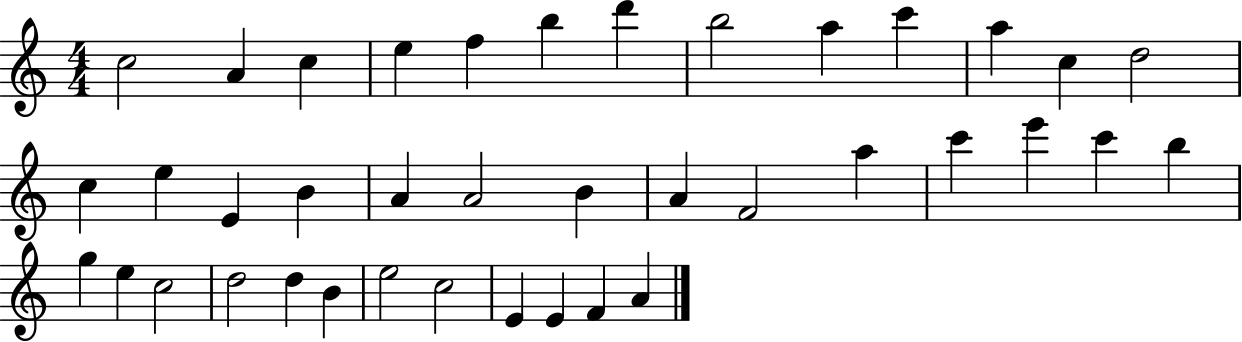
{
  \clef treble
  \numericTimeSignature
  \time 4/4
  \key c \major
  c''2 a'4 c''4 | e''4 f''4 b''4 d'''4 | b''2 a''4 c'''4 | a''4 c''4 d''2 | \break c''4 e''4 e'4 b'4 | a'4 a'2 b'4 | a'4 f'2 a''4 | c'''4 e'''4 c'''4 b''4 | \break g''4 e''4 c''2 | d''2 d''4 b'4 | e''2 c''2 | e'4 e'4 f'4 a'4 | \break \bar "|."
}